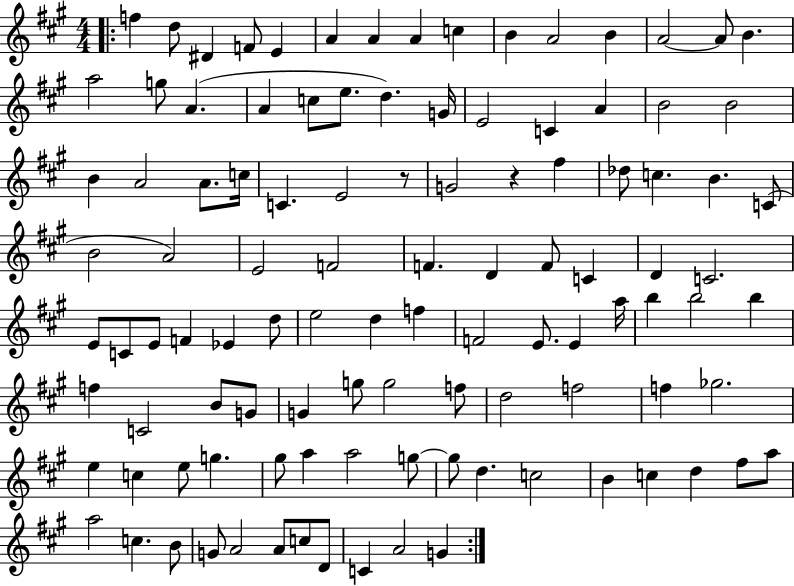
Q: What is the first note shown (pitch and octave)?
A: F5